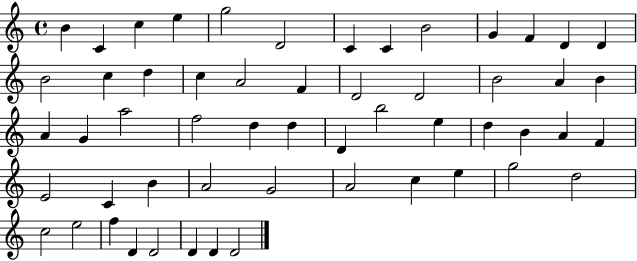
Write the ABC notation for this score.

X:1
T:
M:C
L:1/8
K:C
B2 C2 c2 e2 | g4 D4 | C2 C2 B4 | G2 F2 D2 D2 |
B4 c2 d2 | c2 A4 F2 | D4 D4 | B4 A2 B2 |
A2 G2 a4 | f4 d2 d2 | D2 b4 e2 | d2 B2 A2 F2 |
E4 C2 B2 | A4 G4 | A4 c2 e2 | g4 d4 |
c4 e4 | f2 D2 D4 | D2 D2 D4 |]